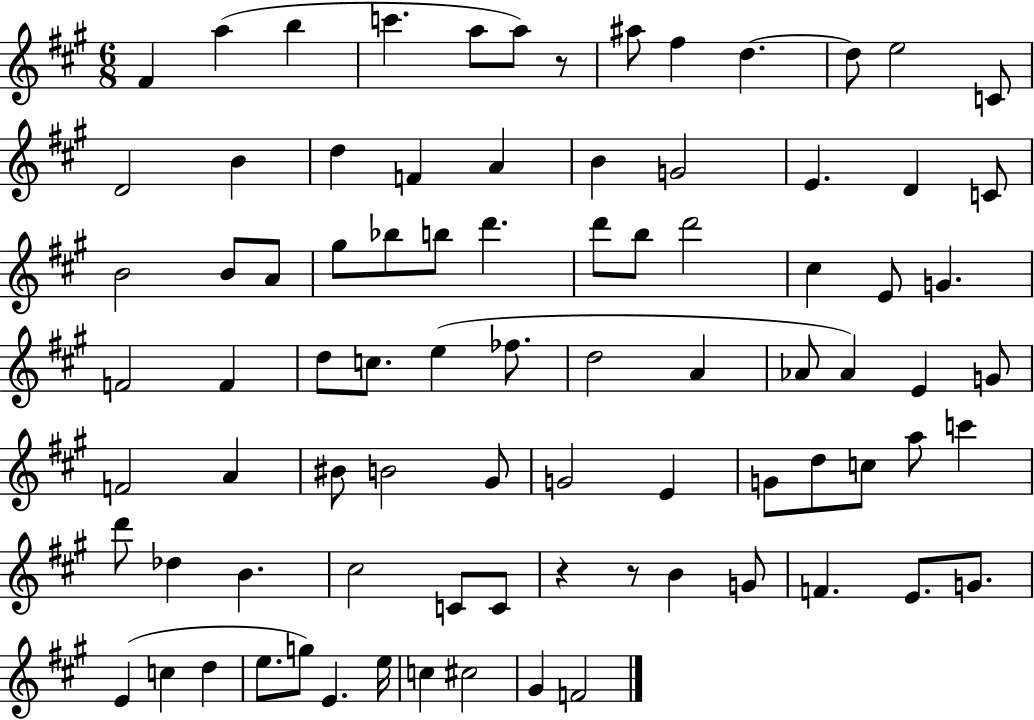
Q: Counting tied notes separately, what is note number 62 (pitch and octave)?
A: B4